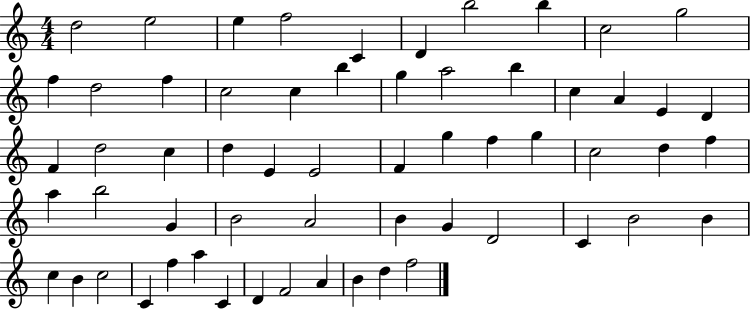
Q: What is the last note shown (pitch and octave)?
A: F5